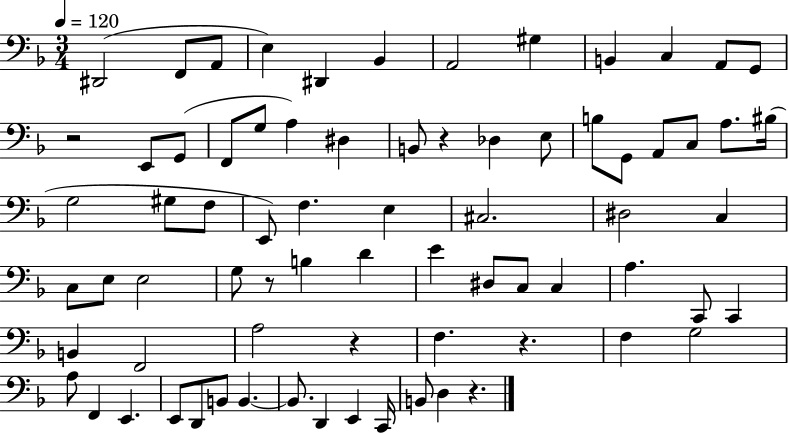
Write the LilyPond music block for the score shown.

{
  \clef bass
  \numericTimeSignature
  \time 3/4
  \key f \major
  \tempo 4 = 120
  dis,2( f,8 a,8 | e4) dis,4 bes,4 | a,2 gis4 | b,4 c4 a,8 g,8 | \break r2 e,8 g,8( | f,8 g8 a4) dis4 | b,8 r4 des4 e8 | b8 g,8 a,8 c8 a8. bis16( | \break g2 gis8 f8 | e,8) f4. e4 | cis2. | dis2 c4 | \break c8 e8 e2 | g8 r8 b4 d'4 | e'4 dis8 c8 c4 | a4. c,8 c,4 | \break b,4 f,2 | a2 r4 | f4. r4. | f4 g2 | \break a8 f,4 e,4. | e,8 d,8 b,8 b,4.~ | b,8. d,4 e,4 c,16 | b,8 d4 r4. | \break \bar "|."
}